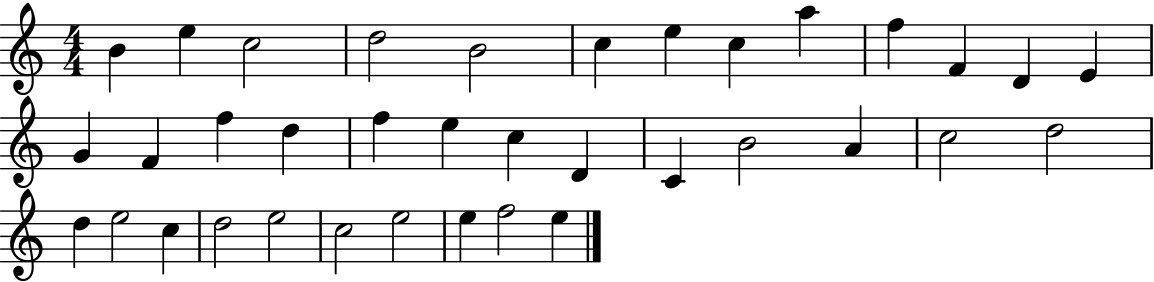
B4/q E5/q C5/h D5/h B4/h C5/q E5/q C5/q A5/q F5/q F4/q D4/q E4/q G4/q F4/q F5/q D5/q F5/q E5/q C5/q D4/q C4/q B4/h A4/q C5/h D5/h D5/q E5/h C5/q D5/h E5/h C5/h E5/h E5/q F5/h E5/q